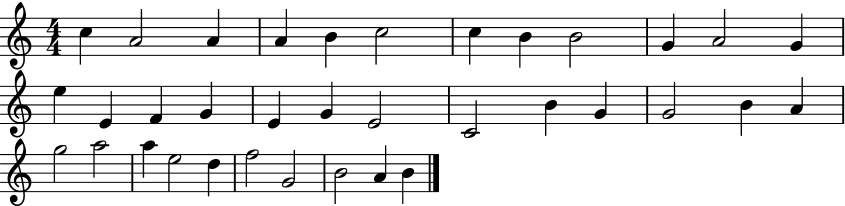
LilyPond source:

{
  \clef treble
  \numericTimeSignature
  \time 4/4
  \key c \major
  c''4 a'2 a'4 | a'4 b'4 c''2 | c''4 b'4 b'2 | g'4 a'2 g'4 | \break e''4 e'4 f'4 g'4 | e'4 g'4 e'2 | c'2 b'4 g'4 | g'2 b'4 a'4 | \break g''2 a''2 | a''4 e''2 d''4 | f''2 g'2 | b'2 a'4 b'4 | \break \bar "|."
}